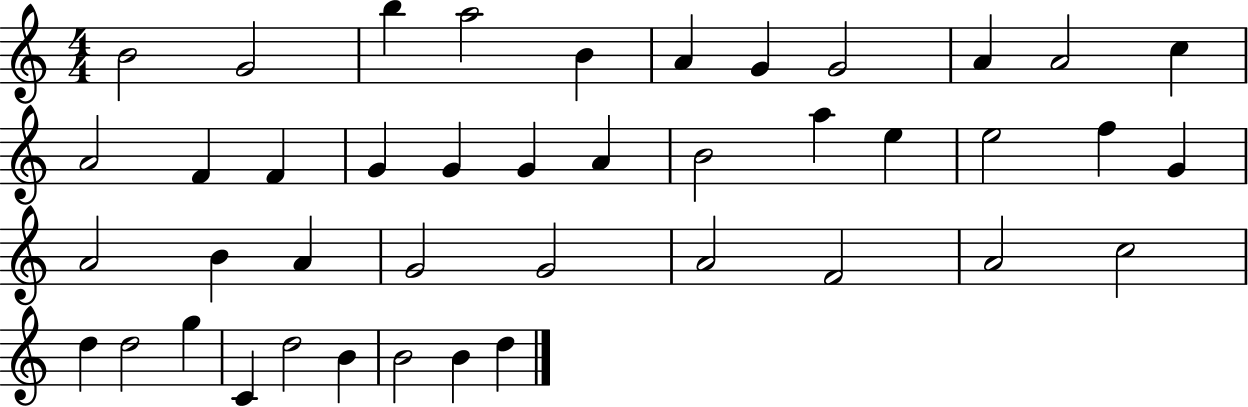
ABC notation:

X:1
T:
M:4/4
L:1/8
K:C
B4 G4 | b2 a4 B2 | A2 G2 G4 | A2 A4 c2 |
A4 F2 F2 | G2 G2 G2 A2 | B4 a2 e2 | e4 f2 G2 |
A4 B2 A2 | G4 G4 | A4 F4 | A4 c4 |
d2 d4 g2 | C2 d4 B2 | B4 B2 d2 |]